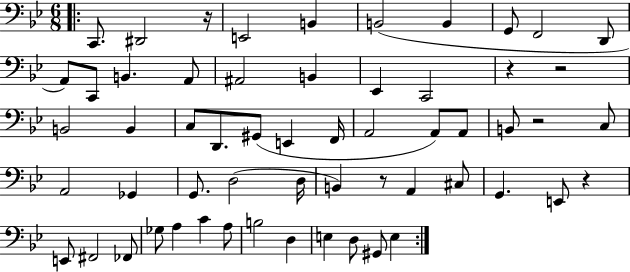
{
  \clef bass
  \numericTimeSignature
  \time 6/8
  \key bes \major
  \repeat volta 2 { \bar ".|:" c,8. dis,2 r16 | e,2 b,4 | b,2( b,4 | g,8 f,2 d,8 | \break a,8) c,8 b,4. a,8 | ais,2 b,4 | ees,4 c,2 | r4 r2 | \break b,2 b,4 | c8 d,8. gis,8( e,4 f,16 | a,2 a,8) a,8 | b,8 r2 c8 | \break a,2 ges,4 | g,8. d2( d16 | b,4) r8 a,4 cis8 | g,4. e,8 r4 | \break e,8 fis,2 fes,8 | ges8 a4 c'4 a8 | b2 d4 | e4 d8 gis,8 e4 | \break }
}